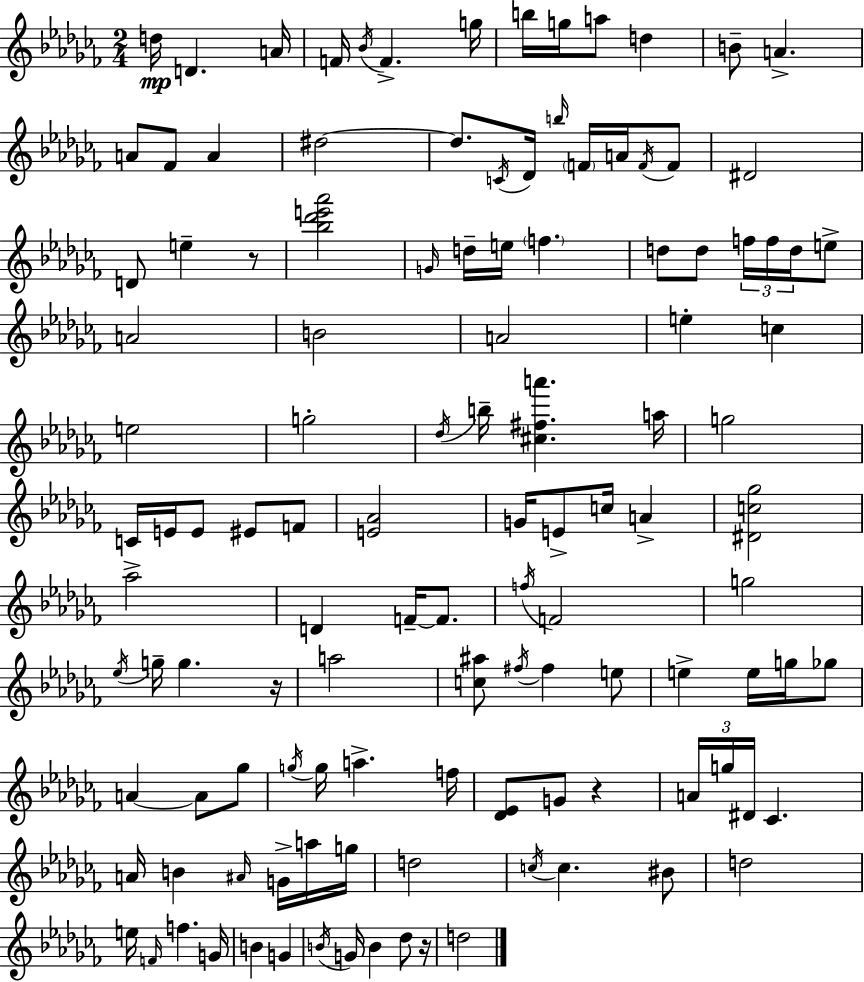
D5/s D4/q. A4/s F4/s {Bb4/s} F4/q. G5/s B5/s G5/s A5/e D5/q B4/e A4/q. A4/e Fb4/e A4/q D#5/h D#5/e. {C4/s} Db4/s {B5/s} F4/s A4/s {F4/s} F4/e D#4/h D4/e E5/q R/e [Bb5,Db6,E6,Ab6]/h {G4/s} D5/s E5/s F5/q. D5/e D5/e 3(F5/s F5/s D5/s) E5/e A4/h B4/h A4/h E5/q C5/q E5/h G5/h {Db5/s} B5/s [C#5,F#5,A6]/q. A5/s G5/h C4/s E4/s E4/e E#4/e F4/e [E4,Ab4]/h G4/s E4/e C5/s A4/q [D#4,C5,Gb5]/h Ab5/h D4/q F4/s F4/e. {F5/s} F4/h G5/h {Eb5/s} G5/s G5/q. R/s A5/h [C5,A#5]/e {F#5/s} F#5/q E5/e E5/q E5/s G5/s Gb5/e A4/q A4/e Gb5/e {G5/s} G5/s A5/q. F5/s [Db4,Eb4]/e G4/e R/q 3(A4/s G5/s D#4/s) Cb4/q. A4/s B4/q {A#4/s} G4/s A5/s G5/s D5/h {C5/s} C5/q. B#4/e D5/h E5/s {F4/s} F5/q. G4/s B4/q G4/q {B4/s} G4/s B4/q Db5/e R/s D5/h